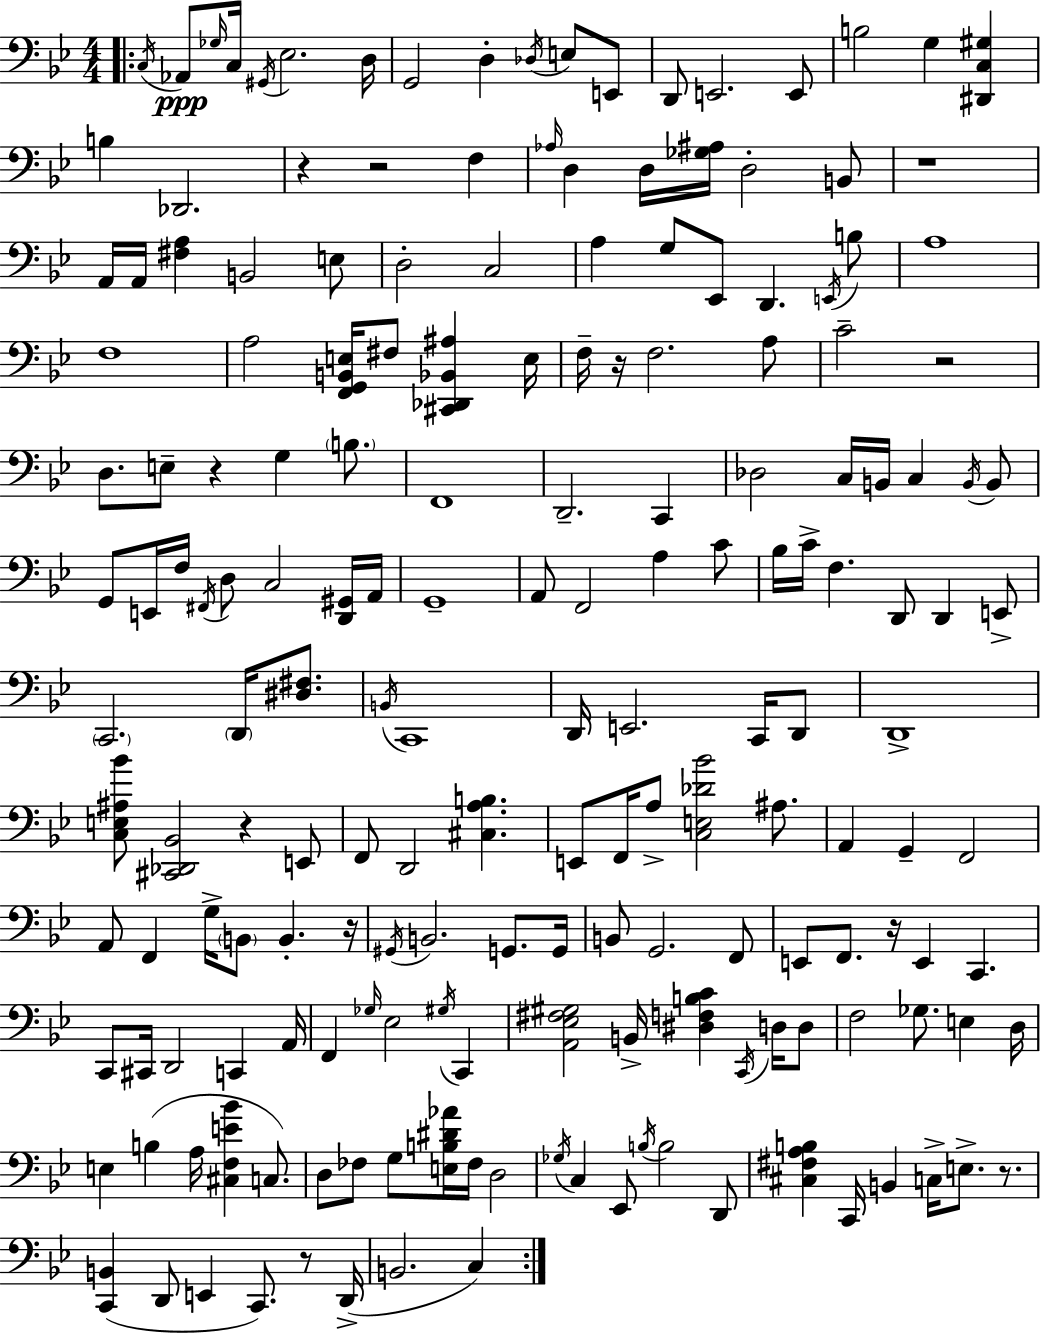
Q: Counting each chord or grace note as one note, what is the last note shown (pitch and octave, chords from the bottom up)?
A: C3